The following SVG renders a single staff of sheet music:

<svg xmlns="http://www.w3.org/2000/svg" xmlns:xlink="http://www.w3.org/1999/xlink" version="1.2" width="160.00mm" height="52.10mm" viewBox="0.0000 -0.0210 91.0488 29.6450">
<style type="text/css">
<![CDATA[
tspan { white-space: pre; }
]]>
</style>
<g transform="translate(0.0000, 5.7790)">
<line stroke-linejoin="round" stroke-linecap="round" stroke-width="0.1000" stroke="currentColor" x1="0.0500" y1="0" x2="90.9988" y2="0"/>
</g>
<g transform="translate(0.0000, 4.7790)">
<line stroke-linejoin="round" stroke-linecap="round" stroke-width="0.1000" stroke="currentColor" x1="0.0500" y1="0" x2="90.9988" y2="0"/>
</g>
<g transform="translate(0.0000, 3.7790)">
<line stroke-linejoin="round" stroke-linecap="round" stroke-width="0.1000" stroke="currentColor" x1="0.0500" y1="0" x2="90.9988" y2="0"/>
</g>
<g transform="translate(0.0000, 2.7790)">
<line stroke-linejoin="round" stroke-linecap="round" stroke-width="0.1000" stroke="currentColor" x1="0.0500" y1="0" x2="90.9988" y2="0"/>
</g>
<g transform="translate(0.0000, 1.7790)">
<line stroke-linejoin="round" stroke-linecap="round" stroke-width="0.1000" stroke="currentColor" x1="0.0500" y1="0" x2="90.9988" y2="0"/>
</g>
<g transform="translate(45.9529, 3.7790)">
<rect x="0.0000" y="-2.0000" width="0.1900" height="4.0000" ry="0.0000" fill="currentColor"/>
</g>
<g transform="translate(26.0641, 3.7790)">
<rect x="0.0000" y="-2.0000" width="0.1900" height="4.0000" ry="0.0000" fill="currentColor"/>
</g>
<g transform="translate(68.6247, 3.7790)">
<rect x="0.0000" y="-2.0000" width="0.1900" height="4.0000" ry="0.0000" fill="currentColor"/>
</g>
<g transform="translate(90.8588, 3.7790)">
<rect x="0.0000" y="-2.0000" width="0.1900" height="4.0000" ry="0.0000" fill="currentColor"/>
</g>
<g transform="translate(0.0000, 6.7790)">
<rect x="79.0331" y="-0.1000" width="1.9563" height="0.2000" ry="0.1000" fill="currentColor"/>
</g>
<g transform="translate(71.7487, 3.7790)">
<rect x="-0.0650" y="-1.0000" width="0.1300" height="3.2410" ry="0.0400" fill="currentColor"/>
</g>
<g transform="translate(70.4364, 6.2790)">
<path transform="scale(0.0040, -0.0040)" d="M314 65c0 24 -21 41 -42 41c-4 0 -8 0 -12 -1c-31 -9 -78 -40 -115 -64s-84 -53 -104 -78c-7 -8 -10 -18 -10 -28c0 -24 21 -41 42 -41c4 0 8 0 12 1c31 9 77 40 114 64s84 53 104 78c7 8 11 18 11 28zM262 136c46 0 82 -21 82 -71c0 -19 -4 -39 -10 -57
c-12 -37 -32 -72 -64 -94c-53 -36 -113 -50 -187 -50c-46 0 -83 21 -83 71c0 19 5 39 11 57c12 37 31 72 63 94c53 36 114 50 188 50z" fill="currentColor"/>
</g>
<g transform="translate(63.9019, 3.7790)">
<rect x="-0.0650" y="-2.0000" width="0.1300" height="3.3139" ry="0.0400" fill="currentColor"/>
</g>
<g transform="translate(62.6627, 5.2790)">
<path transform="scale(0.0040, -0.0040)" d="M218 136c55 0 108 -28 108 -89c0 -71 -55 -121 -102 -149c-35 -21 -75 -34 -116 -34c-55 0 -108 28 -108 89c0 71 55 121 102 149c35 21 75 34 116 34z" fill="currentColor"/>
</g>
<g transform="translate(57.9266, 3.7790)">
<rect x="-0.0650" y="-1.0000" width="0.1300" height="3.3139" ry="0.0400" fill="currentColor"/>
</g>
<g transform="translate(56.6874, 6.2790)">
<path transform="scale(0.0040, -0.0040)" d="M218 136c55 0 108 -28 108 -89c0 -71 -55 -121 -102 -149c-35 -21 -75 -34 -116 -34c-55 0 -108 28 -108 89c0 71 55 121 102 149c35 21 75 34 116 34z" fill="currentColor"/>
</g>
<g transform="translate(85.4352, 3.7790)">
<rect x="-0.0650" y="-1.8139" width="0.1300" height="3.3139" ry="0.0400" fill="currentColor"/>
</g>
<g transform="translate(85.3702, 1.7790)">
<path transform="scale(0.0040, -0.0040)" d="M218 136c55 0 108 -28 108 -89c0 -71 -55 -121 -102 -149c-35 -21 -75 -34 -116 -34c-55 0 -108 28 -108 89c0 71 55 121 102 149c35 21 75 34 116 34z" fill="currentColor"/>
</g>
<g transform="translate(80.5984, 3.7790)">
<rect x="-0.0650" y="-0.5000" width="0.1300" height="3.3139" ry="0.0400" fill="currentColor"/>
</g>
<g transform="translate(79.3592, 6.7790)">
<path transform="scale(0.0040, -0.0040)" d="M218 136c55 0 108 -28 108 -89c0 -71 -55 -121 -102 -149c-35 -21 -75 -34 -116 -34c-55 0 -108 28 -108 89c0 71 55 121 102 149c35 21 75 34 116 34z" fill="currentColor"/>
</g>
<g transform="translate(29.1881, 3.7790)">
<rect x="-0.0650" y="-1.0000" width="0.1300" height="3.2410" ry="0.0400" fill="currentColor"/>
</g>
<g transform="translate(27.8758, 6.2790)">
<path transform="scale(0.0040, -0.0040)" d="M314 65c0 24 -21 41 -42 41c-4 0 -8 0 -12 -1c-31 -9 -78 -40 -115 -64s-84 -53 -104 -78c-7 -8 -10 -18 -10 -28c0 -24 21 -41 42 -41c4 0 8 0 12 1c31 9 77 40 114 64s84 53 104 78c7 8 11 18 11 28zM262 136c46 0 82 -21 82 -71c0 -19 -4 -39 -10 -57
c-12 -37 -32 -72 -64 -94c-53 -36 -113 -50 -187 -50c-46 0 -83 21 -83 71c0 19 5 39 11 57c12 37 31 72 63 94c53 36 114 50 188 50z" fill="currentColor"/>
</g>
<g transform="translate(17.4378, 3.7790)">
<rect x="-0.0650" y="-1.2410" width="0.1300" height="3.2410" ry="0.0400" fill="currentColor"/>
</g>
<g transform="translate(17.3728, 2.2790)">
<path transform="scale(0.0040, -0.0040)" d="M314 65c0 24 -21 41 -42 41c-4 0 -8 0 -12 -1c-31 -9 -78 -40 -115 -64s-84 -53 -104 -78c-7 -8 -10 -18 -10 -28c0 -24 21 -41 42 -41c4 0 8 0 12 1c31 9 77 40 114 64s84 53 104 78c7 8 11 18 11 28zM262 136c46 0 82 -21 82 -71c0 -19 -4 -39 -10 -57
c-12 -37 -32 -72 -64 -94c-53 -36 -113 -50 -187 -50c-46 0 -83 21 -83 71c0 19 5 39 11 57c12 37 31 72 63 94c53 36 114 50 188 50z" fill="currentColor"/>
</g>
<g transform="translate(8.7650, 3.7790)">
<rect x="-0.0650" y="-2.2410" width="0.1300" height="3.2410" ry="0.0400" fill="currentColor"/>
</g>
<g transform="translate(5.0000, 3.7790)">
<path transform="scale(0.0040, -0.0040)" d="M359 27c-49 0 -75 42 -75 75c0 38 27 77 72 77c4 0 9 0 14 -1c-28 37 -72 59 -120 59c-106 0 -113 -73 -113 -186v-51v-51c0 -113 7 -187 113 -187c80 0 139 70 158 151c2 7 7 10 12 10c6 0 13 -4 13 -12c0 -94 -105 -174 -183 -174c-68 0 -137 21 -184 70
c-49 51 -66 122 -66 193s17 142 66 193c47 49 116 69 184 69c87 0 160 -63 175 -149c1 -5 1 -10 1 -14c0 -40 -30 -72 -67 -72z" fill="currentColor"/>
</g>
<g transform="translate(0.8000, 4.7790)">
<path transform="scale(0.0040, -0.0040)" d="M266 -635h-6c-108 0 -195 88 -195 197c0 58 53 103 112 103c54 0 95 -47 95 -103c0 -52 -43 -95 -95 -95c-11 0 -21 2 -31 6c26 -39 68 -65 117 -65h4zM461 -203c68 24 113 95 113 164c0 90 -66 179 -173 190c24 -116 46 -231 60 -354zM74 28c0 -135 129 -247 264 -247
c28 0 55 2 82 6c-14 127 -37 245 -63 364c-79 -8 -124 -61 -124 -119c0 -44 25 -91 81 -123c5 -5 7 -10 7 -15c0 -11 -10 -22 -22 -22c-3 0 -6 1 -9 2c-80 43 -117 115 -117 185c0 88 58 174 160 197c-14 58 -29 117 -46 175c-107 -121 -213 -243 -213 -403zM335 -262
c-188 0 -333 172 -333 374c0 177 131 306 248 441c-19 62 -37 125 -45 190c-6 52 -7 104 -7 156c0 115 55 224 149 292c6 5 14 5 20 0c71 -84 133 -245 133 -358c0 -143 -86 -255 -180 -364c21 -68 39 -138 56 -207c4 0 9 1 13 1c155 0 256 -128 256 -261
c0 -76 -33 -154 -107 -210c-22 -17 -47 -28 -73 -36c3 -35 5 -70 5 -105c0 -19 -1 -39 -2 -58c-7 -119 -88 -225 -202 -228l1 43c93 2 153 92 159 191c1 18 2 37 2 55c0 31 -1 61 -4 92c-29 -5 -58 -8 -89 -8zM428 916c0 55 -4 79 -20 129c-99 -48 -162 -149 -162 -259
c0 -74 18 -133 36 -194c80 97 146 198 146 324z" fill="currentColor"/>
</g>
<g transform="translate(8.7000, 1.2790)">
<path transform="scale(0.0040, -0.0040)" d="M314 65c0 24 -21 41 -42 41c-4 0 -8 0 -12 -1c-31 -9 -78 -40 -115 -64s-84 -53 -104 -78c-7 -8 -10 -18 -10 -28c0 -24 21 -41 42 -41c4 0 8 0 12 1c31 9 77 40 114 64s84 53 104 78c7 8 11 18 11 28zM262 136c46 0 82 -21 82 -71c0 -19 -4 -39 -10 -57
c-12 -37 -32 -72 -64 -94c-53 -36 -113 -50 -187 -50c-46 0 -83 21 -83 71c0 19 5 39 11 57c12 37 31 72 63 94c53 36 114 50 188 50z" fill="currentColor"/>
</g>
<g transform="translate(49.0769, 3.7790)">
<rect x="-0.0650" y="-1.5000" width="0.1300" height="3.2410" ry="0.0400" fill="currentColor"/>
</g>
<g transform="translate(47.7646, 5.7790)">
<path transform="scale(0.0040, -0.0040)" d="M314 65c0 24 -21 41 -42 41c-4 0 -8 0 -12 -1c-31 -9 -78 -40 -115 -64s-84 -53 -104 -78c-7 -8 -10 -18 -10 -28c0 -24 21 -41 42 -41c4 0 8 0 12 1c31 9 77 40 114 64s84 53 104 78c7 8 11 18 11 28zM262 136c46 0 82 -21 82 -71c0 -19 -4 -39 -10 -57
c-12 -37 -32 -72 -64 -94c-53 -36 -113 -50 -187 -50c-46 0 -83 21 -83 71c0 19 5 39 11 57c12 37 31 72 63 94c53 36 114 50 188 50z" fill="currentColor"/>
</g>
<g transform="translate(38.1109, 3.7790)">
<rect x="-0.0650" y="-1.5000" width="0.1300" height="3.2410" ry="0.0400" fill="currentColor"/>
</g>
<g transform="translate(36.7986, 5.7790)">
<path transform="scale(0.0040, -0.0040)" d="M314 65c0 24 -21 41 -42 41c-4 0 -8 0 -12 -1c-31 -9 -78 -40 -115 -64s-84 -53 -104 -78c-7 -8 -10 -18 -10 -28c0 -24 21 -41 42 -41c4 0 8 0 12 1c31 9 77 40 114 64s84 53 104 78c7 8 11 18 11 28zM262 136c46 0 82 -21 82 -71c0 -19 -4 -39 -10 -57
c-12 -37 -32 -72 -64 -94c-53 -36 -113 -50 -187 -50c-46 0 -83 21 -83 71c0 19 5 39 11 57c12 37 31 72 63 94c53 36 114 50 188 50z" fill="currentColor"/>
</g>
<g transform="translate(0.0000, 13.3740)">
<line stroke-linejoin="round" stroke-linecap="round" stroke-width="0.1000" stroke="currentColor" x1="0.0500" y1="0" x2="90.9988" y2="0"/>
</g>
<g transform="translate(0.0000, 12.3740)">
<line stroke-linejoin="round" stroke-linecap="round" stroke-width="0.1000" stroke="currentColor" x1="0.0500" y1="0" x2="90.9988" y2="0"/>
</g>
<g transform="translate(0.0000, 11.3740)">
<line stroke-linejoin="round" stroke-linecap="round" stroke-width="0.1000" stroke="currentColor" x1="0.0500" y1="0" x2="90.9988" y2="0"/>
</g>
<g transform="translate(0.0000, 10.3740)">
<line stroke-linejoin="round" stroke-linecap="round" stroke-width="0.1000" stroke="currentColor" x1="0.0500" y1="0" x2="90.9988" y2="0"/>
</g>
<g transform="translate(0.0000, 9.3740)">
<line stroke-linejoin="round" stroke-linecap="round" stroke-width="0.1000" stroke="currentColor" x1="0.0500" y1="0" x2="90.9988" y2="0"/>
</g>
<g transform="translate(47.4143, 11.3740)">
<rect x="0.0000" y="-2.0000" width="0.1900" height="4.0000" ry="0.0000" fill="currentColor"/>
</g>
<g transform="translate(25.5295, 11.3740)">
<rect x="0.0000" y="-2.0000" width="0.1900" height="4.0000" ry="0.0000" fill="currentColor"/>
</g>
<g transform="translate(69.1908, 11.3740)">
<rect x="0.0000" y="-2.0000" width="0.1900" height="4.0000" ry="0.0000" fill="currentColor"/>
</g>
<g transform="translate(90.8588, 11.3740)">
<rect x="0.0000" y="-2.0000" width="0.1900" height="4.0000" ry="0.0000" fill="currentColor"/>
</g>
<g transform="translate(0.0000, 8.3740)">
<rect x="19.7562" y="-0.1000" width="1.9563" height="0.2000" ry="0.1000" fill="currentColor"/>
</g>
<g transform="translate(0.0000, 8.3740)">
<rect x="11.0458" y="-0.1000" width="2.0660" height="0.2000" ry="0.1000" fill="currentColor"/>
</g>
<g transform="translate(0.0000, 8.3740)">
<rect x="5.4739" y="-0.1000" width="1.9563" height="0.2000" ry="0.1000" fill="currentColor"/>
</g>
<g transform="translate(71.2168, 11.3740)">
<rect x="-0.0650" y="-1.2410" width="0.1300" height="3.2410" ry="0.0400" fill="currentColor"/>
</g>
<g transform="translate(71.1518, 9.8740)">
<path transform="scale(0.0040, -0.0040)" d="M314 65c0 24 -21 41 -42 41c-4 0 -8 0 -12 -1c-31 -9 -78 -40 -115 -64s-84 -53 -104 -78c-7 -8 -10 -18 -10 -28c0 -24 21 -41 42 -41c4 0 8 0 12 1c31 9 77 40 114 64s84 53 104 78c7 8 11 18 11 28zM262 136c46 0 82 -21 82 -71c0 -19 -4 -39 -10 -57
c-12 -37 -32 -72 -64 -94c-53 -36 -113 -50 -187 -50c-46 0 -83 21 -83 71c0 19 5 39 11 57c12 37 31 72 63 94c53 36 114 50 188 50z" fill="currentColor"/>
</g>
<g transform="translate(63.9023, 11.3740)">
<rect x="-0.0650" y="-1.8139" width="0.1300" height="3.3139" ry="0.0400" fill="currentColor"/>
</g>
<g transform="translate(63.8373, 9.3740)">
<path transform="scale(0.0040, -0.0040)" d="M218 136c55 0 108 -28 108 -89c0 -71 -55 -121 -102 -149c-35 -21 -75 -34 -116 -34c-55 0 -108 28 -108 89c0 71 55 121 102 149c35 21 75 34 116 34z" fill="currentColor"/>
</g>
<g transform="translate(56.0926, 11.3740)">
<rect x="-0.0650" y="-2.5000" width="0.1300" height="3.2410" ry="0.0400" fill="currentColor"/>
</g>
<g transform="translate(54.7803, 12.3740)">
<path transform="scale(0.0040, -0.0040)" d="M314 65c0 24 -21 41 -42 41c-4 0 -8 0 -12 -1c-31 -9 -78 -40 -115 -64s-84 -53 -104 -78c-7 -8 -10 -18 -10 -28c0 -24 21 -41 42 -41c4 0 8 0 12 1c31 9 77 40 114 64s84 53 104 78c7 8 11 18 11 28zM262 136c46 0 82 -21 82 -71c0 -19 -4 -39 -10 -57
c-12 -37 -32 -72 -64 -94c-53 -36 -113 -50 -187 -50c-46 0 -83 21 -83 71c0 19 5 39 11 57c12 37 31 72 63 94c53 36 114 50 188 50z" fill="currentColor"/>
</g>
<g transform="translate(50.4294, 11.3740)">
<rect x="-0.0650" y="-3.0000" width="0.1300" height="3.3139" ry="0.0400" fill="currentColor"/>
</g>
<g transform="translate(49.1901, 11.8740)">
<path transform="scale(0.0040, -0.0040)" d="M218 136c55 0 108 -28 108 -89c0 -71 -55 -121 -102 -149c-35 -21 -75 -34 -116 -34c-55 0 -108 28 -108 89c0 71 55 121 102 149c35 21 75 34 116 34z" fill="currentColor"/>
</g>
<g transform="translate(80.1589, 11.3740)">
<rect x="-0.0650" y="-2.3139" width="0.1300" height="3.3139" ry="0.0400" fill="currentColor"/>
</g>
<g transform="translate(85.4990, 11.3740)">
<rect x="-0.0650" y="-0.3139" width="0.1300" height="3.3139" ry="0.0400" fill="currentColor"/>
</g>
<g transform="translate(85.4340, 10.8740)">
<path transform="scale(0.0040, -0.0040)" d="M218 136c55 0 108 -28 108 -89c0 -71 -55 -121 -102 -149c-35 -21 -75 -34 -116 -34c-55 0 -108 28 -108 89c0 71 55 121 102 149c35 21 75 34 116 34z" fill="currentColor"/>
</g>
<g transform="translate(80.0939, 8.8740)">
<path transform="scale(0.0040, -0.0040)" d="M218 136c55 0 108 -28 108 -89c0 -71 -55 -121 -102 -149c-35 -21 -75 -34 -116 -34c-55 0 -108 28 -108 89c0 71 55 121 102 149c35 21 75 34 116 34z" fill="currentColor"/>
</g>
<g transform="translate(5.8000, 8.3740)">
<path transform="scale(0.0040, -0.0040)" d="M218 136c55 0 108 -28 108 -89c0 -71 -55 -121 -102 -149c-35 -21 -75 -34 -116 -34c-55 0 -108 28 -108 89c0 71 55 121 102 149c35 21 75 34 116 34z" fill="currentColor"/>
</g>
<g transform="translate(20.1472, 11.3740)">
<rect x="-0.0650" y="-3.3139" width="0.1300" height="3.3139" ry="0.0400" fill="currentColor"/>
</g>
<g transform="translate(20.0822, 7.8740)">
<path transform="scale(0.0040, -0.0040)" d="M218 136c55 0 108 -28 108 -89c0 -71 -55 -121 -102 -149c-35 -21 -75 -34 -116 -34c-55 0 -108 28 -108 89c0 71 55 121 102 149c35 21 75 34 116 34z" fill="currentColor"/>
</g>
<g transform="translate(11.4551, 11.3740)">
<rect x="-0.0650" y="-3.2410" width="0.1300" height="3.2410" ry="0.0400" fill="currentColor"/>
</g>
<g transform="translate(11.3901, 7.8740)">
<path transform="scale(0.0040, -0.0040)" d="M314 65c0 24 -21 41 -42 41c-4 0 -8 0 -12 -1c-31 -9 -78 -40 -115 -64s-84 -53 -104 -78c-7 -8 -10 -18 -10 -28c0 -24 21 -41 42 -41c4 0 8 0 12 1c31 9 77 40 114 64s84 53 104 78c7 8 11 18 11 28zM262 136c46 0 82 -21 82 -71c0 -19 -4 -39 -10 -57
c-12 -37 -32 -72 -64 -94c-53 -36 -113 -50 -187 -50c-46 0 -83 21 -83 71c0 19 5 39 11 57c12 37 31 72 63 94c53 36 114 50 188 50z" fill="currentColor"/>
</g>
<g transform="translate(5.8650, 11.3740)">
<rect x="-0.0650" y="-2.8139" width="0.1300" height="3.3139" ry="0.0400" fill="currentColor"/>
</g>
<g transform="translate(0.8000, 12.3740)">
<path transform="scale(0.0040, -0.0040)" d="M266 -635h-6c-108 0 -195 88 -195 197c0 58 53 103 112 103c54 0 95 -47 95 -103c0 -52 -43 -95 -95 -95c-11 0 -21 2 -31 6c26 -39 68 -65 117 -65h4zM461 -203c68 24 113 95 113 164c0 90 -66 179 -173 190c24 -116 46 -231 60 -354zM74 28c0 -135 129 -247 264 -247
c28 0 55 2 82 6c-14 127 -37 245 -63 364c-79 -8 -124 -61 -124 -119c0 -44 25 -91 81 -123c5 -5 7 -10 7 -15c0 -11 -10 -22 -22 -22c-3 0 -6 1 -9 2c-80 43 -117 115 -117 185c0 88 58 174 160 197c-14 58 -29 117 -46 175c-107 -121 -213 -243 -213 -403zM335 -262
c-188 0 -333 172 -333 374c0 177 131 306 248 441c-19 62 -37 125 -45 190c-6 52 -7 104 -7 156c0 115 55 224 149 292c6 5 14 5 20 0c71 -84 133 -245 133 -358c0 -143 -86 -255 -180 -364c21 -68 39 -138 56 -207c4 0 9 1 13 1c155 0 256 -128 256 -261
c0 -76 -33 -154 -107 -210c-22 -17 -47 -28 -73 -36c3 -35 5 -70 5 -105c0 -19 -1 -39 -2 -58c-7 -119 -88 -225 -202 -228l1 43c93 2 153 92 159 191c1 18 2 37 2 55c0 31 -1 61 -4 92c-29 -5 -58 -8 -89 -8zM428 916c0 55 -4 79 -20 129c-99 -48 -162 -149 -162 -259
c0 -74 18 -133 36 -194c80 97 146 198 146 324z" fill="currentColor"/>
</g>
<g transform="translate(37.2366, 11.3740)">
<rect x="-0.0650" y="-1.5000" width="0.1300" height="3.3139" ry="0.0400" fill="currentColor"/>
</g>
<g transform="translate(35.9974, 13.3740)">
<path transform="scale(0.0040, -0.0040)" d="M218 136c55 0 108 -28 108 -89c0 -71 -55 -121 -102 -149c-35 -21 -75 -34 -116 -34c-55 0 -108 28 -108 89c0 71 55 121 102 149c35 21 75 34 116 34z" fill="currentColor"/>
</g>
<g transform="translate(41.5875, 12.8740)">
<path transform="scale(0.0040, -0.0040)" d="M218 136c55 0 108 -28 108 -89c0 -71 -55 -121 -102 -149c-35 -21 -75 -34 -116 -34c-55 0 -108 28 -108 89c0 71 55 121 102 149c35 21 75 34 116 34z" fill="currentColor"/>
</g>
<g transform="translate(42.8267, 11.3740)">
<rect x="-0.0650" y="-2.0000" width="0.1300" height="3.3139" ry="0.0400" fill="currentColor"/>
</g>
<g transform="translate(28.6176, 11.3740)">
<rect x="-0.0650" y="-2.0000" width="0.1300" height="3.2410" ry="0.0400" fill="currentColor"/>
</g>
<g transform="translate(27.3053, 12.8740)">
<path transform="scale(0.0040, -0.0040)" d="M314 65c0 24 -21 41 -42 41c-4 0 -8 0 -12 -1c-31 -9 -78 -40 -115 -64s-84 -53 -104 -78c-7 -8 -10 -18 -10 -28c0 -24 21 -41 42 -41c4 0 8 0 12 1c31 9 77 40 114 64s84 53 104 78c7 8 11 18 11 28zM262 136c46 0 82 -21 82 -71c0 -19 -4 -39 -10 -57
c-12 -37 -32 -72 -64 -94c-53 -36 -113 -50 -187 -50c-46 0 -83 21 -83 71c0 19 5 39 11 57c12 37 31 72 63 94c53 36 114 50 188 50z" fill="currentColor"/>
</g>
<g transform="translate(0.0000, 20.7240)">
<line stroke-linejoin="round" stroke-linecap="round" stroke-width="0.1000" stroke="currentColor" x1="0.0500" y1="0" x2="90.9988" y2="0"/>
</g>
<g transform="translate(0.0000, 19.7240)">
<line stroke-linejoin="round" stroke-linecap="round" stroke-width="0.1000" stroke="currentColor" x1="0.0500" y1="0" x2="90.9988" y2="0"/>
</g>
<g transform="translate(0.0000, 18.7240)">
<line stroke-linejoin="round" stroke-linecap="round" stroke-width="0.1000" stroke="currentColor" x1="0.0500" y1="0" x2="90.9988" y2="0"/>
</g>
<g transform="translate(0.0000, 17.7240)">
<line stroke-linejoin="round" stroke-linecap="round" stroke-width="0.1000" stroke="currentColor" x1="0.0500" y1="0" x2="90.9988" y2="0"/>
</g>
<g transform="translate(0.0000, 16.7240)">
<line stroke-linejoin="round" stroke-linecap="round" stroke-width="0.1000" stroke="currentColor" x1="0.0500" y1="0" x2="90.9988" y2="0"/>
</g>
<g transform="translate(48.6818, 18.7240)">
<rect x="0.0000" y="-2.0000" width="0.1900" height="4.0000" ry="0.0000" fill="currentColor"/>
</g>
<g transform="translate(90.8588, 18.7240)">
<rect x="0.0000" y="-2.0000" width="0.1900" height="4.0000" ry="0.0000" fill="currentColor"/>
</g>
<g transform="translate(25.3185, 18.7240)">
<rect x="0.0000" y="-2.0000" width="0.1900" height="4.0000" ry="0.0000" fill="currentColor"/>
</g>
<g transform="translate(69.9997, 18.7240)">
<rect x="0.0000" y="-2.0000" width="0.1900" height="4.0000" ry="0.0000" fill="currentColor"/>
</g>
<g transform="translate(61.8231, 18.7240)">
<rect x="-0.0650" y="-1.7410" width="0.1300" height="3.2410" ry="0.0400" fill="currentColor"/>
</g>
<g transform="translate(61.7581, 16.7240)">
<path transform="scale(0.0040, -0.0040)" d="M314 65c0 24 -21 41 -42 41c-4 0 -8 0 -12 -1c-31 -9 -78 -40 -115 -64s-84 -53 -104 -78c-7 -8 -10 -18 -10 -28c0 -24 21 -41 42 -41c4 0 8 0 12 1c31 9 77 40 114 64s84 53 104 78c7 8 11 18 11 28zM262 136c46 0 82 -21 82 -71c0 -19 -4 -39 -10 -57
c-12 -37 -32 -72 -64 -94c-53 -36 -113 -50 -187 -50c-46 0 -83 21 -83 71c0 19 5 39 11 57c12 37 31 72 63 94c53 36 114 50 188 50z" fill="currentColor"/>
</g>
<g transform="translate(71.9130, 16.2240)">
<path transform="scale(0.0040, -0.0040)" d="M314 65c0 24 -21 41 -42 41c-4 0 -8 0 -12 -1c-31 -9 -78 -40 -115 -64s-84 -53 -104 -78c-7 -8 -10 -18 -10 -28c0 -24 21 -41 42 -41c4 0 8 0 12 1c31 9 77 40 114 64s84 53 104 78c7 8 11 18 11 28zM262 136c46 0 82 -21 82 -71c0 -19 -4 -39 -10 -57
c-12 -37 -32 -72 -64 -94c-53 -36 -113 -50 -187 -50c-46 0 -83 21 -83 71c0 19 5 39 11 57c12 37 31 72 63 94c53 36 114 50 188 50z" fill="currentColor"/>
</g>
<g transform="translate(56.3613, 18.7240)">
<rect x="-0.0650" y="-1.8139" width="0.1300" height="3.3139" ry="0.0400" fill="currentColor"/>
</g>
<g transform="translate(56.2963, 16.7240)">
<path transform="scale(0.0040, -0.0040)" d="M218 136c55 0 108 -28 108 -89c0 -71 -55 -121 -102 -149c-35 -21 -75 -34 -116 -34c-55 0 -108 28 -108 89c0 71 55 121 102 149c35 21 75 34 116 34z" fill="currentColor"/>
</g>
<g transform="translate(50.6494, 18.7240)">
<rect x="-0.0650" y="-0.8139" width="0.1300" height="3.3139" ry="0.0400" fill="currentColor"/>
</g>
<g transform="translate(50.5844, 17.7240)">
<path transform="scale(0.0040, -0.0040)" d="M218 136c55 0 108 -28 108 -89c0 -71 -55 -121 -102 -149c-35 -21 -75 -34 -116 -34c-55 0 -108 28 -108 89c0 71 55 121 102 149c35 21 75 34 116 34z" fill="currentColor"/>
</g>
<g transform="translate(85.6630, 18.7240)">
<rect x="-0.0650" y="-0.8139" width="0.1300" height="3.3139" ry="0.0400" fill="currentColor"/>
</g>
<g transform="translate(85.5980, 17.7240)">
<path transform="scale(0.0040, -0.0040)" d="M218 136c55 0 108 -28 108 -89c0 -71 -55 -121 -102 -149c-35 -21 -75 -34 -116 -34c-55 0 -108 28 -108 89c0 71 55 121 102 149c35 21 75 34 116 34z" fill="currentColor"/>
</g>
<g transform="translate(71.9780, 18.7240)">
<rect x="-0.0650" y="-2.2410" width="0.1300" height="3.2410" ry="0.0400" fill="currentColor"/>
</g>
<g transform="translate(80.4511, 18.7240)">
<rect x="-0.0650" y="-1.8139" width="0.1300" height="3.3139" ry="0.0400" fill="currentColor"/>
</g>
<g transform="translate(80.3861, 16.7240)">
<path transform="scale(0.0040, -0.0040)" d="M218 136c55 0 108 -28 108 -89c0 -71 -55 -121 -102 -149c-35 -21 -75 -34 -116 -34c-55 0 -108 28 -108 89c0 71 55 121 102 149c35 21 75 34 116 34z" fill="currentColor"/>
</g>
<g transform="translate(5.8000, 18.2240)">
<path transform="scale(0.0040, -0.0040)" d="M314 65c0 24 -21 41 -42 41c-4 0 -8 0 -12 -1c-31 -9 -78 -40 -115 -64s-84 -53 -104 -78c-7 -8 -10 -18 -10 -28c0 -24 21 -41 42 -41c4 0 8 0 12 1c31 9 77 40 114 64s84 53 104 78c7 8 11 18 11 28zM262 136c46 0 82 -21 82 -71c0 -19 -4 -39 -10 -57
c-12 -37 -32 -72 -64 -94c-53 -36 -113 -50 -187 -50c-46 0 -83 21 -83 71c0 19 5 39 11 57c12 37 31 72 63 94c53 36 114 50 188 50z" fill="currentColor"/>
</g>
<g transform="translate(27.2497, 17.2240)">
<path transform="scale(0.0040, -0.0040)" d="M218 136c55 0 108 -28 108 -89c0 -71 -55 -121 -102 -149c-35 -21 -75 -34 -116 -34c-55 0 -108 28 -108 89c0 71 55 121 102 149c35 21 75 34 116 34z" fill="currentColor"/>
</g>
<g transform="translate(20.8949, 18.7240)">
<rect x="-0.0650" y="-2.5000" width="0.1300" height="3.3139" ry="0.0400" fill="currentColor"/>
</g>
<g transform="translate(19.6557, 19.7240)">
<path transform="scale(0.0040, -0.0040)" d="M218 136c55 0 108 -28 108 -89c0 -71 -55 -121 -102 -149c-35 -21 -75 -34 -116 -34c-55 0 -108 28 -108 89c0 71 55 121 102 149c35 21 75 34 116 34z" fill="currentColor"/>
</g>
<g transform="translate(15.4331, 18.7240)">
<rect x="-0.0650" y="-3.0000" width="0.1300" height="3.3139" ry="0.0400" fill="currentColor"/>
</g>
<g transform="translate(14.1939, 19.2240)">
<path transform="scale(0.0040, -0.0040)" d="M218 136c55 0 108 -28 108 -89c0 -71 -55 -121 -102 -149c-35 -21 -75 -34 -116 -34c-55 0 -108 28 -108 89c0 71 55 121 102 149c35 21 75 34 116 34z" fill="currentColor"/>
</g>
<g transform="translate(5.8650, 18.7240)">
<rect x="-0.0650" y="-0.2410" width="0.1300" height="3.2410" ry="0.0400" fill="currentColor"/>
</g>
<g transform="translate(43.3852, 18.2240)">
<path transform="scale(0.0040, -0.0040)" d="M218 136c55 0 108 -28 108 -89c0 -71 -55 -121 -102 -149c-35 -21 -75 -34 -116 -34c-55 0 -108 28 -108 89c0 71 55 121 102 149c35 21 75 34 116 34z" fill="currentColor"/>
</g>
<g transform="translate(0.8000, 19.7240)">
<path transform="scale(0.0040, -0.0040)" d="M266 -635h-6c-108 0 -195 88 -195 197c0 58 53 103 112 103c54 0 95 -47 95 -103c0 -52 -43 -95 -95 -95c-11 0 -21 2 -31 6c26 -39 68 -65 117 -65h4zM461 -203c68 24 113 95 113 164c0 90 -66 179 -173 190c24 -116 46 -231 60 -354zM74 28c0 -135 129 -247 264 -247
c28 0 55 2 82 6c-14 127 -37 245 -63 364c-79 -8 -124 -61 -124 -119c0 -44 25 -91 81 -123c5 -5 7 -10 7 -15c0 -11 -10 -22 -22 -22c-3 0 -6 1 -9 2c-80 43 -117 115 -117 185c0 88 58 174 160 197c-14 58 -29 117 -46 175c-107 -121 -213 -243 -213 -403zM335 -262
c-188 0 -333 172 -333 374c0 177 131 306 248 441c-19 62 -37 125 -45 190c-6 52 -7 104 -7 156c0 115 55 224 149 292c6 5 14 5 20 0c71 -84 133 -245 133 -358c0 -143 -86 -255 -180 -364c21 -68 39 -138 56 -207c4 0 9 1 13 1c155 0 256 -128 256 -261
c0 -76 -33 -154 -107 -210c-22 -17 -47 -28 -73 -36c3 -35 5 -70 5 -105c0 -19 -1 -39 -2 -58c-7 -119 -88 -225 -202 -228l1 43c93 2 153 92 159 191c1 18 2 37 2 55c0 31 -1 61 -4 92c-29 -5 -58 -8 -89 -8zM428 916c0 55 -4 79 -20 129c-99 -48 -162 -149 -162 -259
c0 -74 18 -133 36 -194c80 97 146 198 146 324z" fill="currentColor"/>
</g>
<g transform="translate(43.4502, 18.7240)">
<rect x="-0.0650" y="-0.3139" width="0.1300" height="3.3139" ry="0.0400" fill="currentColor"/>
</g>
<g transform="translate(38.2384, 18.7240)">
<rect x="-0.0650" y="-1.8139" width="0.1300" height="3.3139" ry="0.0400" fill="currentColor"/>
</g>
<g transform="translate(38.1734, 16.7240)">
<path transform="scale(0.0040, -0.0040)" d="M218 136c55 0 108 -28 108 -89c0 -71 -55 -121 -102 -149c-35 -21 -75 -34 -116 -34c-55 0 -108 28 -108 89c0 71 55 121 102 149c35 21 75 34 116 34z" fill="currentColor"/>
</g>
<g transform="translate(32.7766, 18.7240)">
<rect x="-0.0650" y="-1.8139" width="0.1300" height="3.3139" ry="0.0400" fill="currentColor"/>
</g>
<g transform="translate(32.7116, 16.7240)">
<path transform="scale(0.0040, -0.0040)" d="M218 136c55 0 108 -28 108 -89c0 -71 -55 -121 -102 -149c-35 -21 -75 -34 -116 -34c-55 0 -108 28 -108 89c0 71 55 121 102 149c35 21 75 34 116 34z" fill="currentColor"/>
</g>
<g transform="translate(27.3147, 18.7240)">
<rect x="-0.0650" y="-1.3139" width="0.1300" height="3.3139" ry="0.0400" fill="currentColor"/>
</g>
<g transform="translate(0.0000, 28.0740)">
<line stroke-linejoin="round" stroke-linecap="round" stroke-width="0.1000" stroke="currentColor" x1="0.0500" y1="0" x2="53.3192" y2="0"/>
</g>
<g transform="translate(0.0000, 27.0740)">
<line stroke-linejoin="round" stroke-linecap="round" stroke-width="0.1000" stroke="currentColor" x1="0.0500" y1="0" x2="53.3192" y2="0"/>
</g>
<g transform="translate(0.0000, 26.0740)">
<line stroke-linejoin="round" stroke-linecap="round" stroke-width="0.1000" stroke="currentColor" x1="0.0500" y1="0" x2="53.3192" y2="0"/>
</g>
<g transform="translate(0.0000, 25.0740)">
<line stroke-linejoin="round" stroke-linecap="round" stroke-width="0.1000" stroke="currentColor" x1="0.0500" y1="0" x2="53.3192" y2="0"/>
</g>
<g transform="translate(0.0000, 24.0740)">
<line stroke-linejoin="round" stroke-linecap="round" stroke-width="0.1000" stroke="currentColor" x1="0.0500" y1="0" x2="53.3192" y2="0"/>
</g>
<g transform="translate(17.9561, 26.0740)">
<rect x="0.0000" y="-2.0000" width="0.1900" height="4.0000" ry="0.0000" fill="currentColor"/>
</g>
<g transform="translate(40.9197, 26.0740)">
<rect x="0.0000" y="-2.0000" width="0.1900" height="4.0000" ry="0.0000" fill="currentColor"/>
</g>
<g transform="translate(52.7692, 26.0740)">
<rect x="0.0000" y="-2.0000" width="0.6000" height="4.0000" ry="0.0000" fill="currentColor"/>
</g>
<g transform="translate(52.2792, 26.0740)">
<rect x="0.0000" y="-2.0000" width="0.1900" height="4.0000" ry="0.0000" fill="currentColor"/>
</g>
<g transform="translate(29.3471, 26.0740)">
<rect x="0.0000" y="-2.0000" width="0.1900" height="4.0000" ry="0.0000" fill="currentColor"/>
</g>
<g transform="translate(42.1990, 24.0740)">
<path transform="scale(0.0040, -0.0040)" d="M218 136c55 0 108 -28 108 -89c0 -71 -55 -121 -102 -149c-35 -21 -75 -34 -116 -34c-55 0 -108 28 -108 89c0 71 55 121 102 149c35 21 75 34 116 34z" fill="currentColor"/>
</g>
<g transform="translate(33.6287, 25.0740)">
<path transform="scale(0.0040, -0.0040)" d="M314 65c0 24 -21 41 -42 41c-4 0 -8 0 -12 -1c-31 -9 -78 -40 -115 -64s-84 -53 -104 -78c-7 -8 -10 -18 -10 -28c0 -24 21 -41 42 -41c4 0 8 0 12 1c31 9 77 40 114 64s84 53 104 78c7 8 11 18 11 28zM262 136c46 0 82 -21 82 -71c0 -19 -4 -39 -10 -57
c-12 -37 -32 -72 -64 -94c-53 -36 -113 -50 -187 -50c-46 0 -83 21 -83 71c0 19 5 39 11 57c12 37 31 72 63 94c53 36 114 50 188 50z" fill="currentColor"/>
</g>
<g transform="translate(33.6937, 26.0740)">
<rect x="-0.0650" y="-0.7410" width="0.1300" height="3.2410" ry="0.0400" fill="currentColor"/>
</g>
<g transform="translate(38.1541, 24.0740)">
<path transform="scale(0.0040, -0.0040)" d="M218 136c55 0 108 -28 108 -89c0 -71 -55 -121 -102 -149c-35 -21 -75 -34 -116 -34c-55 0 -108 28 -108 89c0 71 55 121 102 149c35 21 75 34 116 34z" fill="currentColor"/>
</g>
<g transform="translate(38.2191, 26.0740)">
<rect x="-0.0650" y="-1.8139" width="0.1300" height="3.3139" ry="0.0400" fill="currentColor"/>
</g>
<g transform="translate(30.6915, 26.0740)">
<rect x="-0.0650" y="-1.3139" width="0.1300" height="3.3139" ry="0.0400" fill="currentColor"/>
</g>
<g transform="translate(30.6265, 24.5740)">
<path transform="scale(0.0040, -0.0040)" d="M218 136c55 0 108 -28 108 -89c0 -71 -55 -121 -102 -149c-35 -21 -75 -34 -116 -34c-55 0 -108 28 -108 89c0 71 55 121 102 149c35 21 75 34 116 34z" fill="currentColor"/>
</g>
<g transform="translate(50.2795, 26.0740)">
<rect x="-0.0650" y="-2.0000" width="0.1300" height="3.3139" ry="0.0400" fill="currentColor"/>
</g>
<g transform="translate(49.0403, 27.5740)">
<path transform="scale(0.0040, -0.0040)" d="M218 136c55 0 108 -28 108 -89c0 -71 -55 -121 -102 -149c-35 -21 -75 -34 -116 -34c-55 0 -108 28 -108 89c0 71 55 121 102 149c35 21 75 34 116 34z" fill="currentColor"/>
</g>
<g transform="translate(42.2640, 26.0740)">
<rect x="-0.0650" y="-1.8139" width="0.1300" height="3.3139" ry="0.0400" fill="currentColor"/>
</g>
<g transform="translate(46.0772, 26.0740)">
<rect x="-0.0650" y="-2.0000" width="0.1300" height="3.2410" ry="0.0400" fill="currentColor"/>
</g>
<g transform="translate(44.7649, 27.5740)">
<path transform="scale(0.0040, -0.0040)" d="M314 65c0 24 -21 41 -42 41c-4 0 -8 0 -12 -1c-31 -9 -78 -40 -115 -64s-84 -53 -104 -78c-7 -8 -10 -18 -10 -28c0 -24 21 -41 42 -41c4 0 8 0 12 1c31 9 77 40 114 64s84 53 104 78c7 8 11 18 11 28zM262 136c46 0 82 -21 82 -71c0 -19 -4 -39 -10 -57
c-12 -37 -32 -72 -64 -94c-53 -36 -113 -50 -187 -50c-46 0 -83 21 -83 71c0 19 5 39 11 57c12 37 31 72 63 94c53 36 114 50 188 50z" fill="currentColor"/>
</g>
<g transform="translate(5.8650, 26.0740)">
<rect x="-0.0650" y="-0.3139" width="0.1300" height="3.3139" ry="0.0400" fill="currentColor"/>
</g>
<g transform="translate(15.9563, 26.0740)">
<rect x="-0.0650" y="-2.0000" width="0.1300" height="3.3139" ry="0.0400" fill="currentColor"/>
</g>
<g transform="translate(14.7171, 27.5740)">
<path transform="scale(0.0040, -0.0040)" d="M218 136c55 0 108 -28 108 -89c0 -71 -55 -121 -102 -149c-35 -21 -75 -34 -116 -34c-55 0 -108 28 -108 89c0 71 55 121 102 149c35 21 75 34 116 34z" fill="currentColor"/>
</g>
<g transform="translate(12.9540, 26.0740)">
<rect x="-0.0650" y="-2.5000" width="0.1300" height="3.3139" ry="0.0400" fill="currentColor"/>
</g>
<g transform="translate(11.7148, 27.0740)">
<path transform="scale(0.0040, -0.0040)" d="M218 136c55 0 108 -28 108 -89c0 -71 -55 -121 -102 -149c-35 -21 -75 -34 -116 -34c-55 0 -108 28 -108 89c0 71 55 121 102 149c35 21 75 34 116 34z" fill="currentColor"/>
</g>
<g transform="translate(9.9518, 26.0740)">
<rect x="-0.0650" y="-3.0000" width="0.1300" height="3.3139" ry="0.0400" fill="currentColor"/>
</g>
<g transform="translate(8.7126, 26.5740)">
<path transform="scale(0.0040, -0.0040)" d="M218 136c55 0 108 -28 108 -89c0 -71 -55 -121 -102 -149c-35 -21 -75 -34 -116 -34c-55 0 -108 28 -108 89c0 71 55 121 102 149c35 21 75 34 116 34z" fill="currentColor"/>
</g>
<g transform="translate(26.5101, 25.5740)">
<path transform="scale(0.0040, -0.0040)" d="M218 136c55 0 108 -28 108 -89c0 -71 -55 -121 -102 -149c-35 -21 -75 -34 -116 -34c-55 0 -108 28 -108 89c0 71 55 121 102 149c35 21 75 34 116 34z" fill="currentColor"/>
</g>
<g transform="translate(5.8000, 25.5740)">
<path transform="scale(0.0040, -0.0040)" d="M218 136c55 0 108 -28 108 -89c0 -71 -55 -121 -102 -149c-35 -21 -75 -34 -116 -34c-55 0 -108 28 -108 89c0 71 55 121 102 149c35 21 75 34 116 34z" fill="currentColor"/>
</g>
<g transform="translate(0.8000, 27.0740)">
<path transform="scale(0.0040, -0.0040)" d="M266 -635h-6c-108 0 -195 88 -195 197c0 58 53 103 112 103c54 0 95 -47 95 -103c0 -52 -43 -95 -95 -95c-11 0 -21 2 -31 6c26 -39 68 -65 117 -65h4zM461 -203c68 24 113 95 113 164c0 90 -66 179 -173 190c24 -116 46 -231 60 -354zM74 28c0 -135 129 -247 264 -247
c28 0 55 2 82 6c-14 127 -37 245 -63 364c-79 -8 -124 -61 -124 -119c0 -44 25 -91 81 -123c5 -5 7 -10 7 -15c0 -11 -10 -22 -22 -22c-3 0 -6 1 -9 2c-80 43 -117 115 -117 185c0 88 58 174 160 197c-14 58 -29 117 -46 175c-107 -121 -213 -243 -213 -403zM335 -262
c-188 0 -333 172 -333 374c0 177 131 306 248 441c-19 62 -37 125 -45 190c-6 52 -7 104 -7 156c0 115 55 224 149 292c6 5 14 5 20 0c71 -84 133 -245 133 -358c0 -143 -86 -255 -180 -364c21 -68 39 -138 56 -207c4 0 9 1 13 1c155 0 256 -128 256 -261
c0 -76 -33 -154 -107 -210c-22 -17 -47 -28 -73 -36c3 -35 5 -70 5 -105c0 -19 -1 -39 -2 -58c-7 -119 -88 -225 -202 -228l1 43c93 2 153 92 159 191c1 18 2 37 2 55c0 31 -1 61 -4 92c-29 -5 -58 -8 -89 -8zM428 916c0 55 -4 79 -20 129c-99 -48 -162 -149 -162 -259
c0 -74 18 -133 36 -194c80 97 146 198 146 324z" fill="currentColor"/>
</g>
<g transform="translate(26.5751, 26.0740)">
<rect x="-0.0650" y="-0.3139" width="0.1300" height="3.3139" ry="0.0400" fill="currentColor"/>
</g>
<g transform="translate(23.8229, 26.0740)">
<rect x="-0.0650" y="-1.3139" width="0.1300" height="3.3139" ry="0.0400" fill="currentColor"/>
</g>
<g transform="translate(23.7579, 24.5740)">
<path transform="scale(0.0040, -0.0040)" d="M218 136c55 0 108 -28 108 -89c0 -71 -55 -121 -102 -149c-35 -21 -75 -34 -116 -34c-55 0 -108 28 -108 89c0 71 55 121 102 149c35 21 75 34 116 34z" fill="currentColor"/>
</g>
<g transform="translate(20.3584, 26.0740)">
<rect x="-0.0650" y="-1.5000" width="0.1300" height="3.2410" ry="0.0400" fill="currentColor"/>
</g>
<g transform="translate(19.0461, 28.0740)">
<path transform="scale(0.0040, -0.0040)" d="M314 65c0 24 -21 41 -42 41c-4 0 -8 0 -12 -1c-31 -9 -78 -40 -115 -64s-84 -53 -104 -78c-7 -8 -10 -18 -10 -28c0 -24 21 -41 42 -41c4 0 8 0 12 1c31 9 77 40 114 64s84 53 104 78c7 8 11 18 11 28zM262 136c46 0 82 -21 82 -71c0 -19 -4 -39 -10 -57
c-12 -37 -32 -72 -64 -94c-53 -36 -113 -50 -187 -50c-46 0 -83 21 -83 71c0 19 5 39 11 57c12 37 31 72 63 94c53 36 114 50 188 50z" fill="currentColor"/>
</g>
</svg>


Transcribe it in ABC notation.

X:1
T:
M:C
L:1/8
K:C
g4 e4 | D4 E4 | E4 D2 F2 | D4 C2 f2 |
a2 b4 b2 | F4 E2 F2 | A2 G4 f2 | e4 g2 c2 |
c4 A2 G2 | e2 f2 f2 c2 | d2 f2 f4 | g4 f2 d2 |
c2 A2 G2 F2 | E4 e2 c2 | e2 d4 f2 | f2 F4 F2 |]